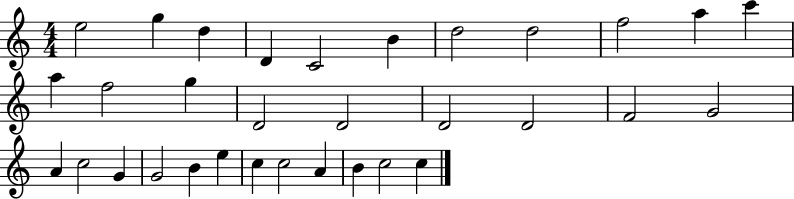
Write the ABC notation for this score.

X:1
T:
M:4/4
L:1/8
K:C
e4 g2 d2 | D2 C4 B2 | d4 d4 | f4 a2 c'2 |
a2 f4 g2 | D4 D4 | D4 D4 | F4 G4 |
A2 c4 G2 | G4 B2 e2 | c2 c4 A2 | B2 c4 c2 |]